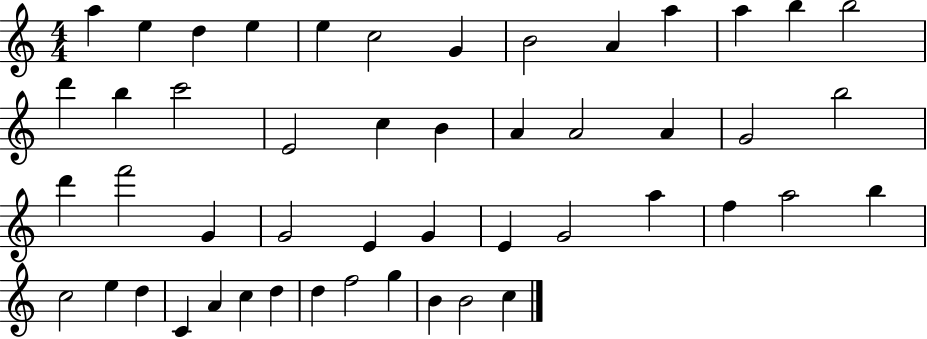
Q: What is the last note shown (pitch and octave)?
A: C5